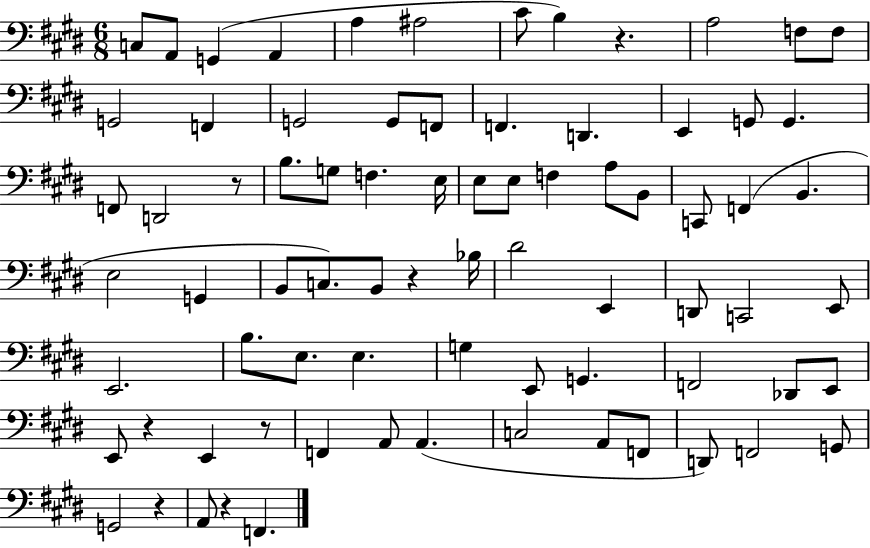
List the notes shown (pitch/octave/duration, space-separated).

C3/e A2/e G2/q A2/q A3/q A#3/h C#4/e B3/q R/q. A3/h F3/e F3/e G2/h F2/q G2/h G2/e F2/e F2/q. D2/q. E2/q G2/e G2/q. F2/e D2/h R/e B3/e. G3/e F3/q. E3/s E3/e E3/e F3/q A3/e B2/e C2/e F2/q B2/q. E3/h G2/q B2/e C3/e. B2/e R/q Bb3/s D#4/h E2/q D2/e C2/h E2/e E2/h. B3/e. E3/e. E3/q. G3/q E2/e G2/q. F2/h Db2/e E2/e E2/e R/q E2/q R/e F2/q A2/e A2/q. C3/h A2/e F2/e D2/e F2/h G2/e G2/h R/q A2/e R/q F2/q.